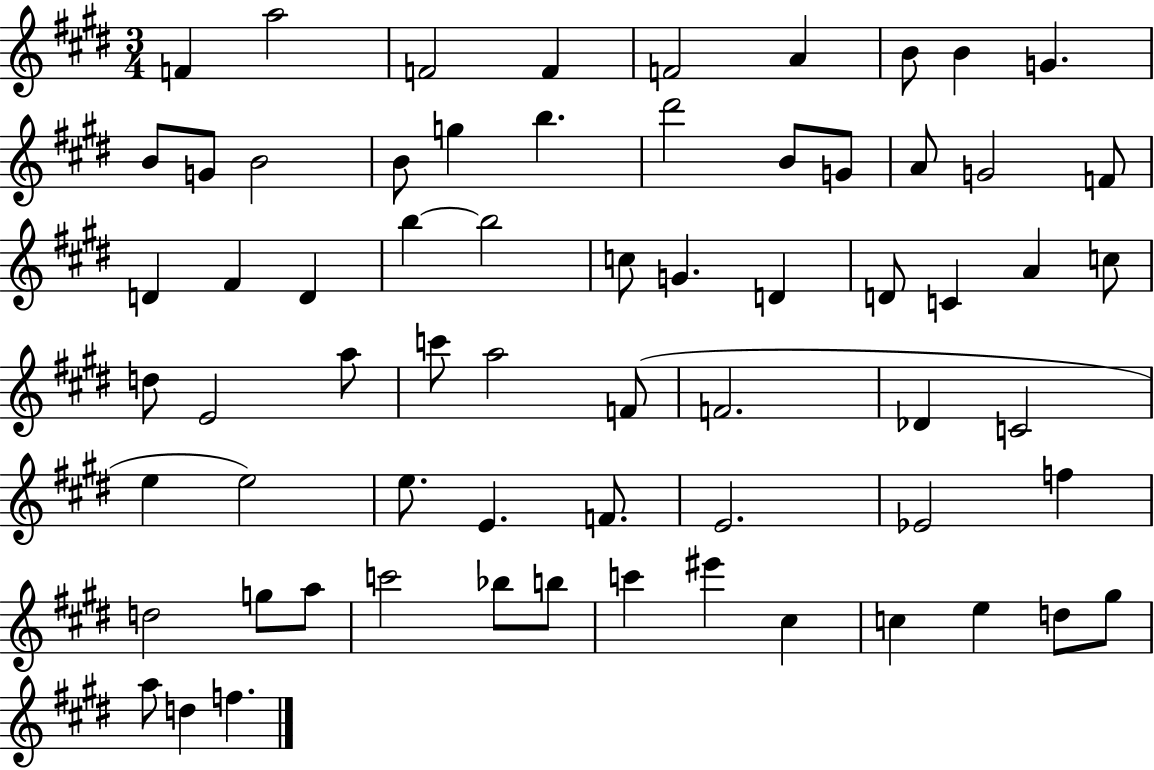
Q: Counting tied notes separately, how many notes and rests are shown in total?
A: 66